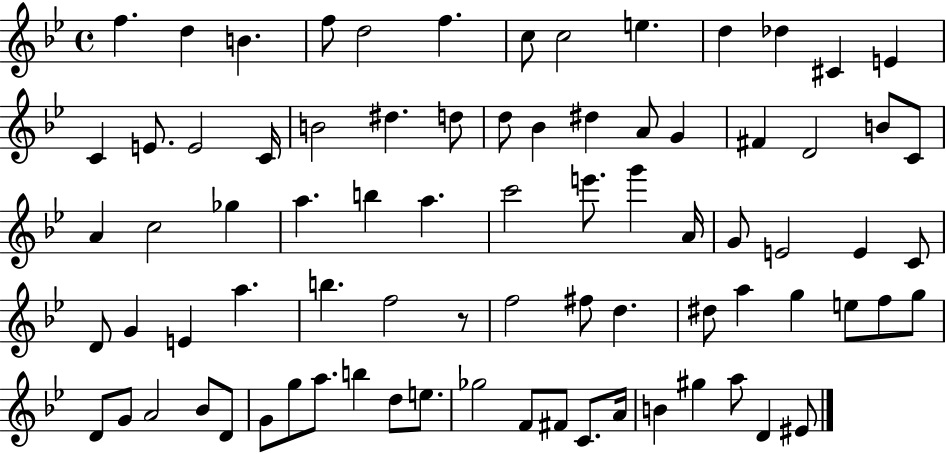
X:1
T:
M:C
L:1/8
K:Bb
f3 d2 =B3 | f d4 f3 | c c4 =e3 | d2 _d2 ^C2 =E2 |
C2 =E3/2 =E4 C/2 | =B4 ^d3 =d | d B2 ^d2 A G2 | ^F2 D4 =B C |
A2 c4 _g2 | a3 =b2 a3 | c'4 =e'3/2 g'2 A/2 | G =E4 =E2 C |
D G2 =E2 a3 | =b3 f4 z | f4 ^f d3 | ^d a2 g2 =e f g |
D G A4 B D | G g a3/2 =b2 d =e3/2 | _g4 F ^F C3/2 A/2 | =B2 ^g2 a D2 ^E |]